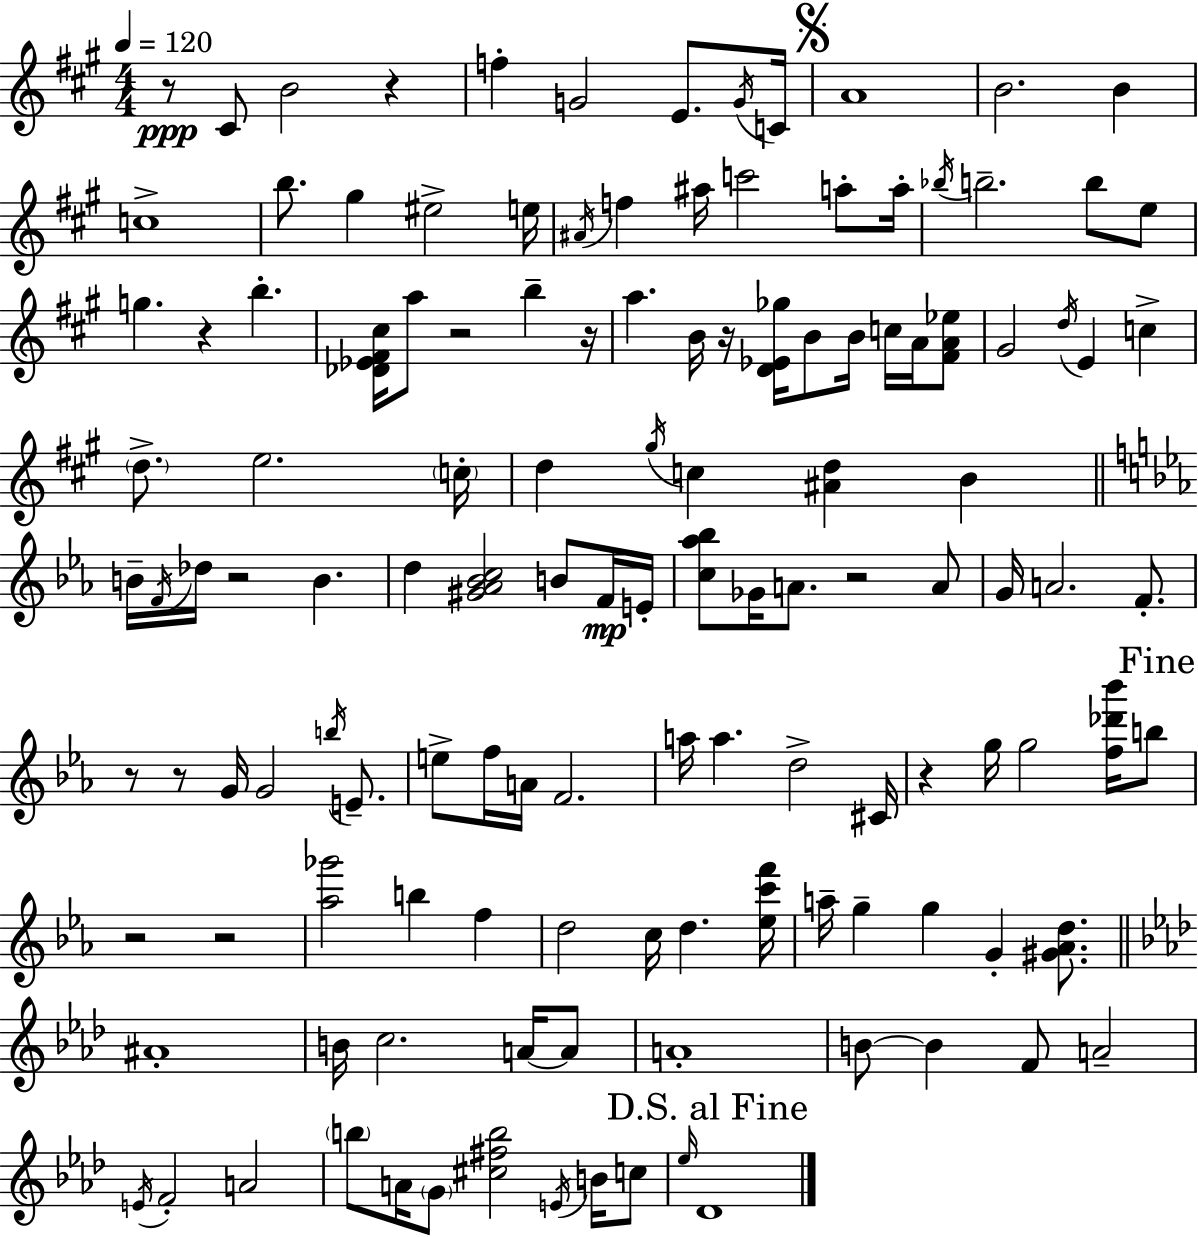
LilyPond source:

{
  \clef treble
  \numericTimeSignature
  \time 4/4
  \key a \major
  \tempo 4 = 120
  r8\ppp cis'8 b'2 r4 | f''4-. g'2 e'8. \acciaccatura { g'16 } c'16 | \mark \markup { \musicglyph "scripts.segno" } a'1 | b'2. b'4 | \break c''1-> | b''8. gis''4 eis''2-> e''16 | \acciaccatura { ais'16 } f''4 ais''16 c'''2 a''8-. a''16-. | \acciaccatura { bes''16 } b''2.-- b''8 e''8 | \break g''4. r4 b''4.-. | <des' ees' fis' cis''>16 a''8 r2 b''4-- r16 | a''4. b'16 r16 <d' ees' ges''>16 b'8 b'16 c''16 a'16 <fis' a' ees''>8 | gis'2 \acciaccatura { d''16 } e'4 c''4-> | \break \parenthesize d''8.-> e''2. \parenthesize c''16-. | d''4 \acciaccatura { gis''16 } c''4 <ais' d''>4 b'4 | \bar "||" \break \key ees \major b'16-- \acciaccatura { f'16 } des''16 r2 b'4. | d''4 <gis' aes' bes' c''>2 b'8 f'16\mp e'16-. | <c'' aes'' bes''>8 ges'16 a'8. r2 a'8 | g'16 a'2. f'8.-. | \break r8 r8 g'16 g'2 \acciaccatura { b''16 } e'8.-- | e''8-> f''16 a'16 f'2. | a''16 a''4. d''2-> cis'16 | r4 g''16 g''2 <f'' des''' bes'''>16 b''8 | \break \once \override Score.RehearsalMark.break-visibility = #begin-of-line-invisible \once \override Score.RehearsalMark.self-alignment-X = #RIGHT \mark "Fine" r2 r2 | <aes'' ges'''>2 b''4 f''4 | d''2 c''16 d''4. <ees'' c''' f'''>16 | a''16-- g''4-- g''4 g'4-. <gis' aes' d''>8. | \break \bar "||" \break \key aes \major ais'1-. | b'16 c''2. a'16~ a'8 | a'1-. | b'8~ b'4 f'8 a'2-- | \break \acciaccatura { e'16 } f'2-. a'2 | \parenthesize b''8 a'16 \parenthesize g'8 <cis'' fis'' b''>2 \acciaccatura { e'16 } b'16 c''8 | \grace { ees''16 } des'1 | \once \override Score.RehearsalMark.break-visibility = #begin-of-line-invisible \once \override Score.RehearsalMark.self-alignment-X = #RIGHT \mark "D.S. al Fine" \bar "|."
}